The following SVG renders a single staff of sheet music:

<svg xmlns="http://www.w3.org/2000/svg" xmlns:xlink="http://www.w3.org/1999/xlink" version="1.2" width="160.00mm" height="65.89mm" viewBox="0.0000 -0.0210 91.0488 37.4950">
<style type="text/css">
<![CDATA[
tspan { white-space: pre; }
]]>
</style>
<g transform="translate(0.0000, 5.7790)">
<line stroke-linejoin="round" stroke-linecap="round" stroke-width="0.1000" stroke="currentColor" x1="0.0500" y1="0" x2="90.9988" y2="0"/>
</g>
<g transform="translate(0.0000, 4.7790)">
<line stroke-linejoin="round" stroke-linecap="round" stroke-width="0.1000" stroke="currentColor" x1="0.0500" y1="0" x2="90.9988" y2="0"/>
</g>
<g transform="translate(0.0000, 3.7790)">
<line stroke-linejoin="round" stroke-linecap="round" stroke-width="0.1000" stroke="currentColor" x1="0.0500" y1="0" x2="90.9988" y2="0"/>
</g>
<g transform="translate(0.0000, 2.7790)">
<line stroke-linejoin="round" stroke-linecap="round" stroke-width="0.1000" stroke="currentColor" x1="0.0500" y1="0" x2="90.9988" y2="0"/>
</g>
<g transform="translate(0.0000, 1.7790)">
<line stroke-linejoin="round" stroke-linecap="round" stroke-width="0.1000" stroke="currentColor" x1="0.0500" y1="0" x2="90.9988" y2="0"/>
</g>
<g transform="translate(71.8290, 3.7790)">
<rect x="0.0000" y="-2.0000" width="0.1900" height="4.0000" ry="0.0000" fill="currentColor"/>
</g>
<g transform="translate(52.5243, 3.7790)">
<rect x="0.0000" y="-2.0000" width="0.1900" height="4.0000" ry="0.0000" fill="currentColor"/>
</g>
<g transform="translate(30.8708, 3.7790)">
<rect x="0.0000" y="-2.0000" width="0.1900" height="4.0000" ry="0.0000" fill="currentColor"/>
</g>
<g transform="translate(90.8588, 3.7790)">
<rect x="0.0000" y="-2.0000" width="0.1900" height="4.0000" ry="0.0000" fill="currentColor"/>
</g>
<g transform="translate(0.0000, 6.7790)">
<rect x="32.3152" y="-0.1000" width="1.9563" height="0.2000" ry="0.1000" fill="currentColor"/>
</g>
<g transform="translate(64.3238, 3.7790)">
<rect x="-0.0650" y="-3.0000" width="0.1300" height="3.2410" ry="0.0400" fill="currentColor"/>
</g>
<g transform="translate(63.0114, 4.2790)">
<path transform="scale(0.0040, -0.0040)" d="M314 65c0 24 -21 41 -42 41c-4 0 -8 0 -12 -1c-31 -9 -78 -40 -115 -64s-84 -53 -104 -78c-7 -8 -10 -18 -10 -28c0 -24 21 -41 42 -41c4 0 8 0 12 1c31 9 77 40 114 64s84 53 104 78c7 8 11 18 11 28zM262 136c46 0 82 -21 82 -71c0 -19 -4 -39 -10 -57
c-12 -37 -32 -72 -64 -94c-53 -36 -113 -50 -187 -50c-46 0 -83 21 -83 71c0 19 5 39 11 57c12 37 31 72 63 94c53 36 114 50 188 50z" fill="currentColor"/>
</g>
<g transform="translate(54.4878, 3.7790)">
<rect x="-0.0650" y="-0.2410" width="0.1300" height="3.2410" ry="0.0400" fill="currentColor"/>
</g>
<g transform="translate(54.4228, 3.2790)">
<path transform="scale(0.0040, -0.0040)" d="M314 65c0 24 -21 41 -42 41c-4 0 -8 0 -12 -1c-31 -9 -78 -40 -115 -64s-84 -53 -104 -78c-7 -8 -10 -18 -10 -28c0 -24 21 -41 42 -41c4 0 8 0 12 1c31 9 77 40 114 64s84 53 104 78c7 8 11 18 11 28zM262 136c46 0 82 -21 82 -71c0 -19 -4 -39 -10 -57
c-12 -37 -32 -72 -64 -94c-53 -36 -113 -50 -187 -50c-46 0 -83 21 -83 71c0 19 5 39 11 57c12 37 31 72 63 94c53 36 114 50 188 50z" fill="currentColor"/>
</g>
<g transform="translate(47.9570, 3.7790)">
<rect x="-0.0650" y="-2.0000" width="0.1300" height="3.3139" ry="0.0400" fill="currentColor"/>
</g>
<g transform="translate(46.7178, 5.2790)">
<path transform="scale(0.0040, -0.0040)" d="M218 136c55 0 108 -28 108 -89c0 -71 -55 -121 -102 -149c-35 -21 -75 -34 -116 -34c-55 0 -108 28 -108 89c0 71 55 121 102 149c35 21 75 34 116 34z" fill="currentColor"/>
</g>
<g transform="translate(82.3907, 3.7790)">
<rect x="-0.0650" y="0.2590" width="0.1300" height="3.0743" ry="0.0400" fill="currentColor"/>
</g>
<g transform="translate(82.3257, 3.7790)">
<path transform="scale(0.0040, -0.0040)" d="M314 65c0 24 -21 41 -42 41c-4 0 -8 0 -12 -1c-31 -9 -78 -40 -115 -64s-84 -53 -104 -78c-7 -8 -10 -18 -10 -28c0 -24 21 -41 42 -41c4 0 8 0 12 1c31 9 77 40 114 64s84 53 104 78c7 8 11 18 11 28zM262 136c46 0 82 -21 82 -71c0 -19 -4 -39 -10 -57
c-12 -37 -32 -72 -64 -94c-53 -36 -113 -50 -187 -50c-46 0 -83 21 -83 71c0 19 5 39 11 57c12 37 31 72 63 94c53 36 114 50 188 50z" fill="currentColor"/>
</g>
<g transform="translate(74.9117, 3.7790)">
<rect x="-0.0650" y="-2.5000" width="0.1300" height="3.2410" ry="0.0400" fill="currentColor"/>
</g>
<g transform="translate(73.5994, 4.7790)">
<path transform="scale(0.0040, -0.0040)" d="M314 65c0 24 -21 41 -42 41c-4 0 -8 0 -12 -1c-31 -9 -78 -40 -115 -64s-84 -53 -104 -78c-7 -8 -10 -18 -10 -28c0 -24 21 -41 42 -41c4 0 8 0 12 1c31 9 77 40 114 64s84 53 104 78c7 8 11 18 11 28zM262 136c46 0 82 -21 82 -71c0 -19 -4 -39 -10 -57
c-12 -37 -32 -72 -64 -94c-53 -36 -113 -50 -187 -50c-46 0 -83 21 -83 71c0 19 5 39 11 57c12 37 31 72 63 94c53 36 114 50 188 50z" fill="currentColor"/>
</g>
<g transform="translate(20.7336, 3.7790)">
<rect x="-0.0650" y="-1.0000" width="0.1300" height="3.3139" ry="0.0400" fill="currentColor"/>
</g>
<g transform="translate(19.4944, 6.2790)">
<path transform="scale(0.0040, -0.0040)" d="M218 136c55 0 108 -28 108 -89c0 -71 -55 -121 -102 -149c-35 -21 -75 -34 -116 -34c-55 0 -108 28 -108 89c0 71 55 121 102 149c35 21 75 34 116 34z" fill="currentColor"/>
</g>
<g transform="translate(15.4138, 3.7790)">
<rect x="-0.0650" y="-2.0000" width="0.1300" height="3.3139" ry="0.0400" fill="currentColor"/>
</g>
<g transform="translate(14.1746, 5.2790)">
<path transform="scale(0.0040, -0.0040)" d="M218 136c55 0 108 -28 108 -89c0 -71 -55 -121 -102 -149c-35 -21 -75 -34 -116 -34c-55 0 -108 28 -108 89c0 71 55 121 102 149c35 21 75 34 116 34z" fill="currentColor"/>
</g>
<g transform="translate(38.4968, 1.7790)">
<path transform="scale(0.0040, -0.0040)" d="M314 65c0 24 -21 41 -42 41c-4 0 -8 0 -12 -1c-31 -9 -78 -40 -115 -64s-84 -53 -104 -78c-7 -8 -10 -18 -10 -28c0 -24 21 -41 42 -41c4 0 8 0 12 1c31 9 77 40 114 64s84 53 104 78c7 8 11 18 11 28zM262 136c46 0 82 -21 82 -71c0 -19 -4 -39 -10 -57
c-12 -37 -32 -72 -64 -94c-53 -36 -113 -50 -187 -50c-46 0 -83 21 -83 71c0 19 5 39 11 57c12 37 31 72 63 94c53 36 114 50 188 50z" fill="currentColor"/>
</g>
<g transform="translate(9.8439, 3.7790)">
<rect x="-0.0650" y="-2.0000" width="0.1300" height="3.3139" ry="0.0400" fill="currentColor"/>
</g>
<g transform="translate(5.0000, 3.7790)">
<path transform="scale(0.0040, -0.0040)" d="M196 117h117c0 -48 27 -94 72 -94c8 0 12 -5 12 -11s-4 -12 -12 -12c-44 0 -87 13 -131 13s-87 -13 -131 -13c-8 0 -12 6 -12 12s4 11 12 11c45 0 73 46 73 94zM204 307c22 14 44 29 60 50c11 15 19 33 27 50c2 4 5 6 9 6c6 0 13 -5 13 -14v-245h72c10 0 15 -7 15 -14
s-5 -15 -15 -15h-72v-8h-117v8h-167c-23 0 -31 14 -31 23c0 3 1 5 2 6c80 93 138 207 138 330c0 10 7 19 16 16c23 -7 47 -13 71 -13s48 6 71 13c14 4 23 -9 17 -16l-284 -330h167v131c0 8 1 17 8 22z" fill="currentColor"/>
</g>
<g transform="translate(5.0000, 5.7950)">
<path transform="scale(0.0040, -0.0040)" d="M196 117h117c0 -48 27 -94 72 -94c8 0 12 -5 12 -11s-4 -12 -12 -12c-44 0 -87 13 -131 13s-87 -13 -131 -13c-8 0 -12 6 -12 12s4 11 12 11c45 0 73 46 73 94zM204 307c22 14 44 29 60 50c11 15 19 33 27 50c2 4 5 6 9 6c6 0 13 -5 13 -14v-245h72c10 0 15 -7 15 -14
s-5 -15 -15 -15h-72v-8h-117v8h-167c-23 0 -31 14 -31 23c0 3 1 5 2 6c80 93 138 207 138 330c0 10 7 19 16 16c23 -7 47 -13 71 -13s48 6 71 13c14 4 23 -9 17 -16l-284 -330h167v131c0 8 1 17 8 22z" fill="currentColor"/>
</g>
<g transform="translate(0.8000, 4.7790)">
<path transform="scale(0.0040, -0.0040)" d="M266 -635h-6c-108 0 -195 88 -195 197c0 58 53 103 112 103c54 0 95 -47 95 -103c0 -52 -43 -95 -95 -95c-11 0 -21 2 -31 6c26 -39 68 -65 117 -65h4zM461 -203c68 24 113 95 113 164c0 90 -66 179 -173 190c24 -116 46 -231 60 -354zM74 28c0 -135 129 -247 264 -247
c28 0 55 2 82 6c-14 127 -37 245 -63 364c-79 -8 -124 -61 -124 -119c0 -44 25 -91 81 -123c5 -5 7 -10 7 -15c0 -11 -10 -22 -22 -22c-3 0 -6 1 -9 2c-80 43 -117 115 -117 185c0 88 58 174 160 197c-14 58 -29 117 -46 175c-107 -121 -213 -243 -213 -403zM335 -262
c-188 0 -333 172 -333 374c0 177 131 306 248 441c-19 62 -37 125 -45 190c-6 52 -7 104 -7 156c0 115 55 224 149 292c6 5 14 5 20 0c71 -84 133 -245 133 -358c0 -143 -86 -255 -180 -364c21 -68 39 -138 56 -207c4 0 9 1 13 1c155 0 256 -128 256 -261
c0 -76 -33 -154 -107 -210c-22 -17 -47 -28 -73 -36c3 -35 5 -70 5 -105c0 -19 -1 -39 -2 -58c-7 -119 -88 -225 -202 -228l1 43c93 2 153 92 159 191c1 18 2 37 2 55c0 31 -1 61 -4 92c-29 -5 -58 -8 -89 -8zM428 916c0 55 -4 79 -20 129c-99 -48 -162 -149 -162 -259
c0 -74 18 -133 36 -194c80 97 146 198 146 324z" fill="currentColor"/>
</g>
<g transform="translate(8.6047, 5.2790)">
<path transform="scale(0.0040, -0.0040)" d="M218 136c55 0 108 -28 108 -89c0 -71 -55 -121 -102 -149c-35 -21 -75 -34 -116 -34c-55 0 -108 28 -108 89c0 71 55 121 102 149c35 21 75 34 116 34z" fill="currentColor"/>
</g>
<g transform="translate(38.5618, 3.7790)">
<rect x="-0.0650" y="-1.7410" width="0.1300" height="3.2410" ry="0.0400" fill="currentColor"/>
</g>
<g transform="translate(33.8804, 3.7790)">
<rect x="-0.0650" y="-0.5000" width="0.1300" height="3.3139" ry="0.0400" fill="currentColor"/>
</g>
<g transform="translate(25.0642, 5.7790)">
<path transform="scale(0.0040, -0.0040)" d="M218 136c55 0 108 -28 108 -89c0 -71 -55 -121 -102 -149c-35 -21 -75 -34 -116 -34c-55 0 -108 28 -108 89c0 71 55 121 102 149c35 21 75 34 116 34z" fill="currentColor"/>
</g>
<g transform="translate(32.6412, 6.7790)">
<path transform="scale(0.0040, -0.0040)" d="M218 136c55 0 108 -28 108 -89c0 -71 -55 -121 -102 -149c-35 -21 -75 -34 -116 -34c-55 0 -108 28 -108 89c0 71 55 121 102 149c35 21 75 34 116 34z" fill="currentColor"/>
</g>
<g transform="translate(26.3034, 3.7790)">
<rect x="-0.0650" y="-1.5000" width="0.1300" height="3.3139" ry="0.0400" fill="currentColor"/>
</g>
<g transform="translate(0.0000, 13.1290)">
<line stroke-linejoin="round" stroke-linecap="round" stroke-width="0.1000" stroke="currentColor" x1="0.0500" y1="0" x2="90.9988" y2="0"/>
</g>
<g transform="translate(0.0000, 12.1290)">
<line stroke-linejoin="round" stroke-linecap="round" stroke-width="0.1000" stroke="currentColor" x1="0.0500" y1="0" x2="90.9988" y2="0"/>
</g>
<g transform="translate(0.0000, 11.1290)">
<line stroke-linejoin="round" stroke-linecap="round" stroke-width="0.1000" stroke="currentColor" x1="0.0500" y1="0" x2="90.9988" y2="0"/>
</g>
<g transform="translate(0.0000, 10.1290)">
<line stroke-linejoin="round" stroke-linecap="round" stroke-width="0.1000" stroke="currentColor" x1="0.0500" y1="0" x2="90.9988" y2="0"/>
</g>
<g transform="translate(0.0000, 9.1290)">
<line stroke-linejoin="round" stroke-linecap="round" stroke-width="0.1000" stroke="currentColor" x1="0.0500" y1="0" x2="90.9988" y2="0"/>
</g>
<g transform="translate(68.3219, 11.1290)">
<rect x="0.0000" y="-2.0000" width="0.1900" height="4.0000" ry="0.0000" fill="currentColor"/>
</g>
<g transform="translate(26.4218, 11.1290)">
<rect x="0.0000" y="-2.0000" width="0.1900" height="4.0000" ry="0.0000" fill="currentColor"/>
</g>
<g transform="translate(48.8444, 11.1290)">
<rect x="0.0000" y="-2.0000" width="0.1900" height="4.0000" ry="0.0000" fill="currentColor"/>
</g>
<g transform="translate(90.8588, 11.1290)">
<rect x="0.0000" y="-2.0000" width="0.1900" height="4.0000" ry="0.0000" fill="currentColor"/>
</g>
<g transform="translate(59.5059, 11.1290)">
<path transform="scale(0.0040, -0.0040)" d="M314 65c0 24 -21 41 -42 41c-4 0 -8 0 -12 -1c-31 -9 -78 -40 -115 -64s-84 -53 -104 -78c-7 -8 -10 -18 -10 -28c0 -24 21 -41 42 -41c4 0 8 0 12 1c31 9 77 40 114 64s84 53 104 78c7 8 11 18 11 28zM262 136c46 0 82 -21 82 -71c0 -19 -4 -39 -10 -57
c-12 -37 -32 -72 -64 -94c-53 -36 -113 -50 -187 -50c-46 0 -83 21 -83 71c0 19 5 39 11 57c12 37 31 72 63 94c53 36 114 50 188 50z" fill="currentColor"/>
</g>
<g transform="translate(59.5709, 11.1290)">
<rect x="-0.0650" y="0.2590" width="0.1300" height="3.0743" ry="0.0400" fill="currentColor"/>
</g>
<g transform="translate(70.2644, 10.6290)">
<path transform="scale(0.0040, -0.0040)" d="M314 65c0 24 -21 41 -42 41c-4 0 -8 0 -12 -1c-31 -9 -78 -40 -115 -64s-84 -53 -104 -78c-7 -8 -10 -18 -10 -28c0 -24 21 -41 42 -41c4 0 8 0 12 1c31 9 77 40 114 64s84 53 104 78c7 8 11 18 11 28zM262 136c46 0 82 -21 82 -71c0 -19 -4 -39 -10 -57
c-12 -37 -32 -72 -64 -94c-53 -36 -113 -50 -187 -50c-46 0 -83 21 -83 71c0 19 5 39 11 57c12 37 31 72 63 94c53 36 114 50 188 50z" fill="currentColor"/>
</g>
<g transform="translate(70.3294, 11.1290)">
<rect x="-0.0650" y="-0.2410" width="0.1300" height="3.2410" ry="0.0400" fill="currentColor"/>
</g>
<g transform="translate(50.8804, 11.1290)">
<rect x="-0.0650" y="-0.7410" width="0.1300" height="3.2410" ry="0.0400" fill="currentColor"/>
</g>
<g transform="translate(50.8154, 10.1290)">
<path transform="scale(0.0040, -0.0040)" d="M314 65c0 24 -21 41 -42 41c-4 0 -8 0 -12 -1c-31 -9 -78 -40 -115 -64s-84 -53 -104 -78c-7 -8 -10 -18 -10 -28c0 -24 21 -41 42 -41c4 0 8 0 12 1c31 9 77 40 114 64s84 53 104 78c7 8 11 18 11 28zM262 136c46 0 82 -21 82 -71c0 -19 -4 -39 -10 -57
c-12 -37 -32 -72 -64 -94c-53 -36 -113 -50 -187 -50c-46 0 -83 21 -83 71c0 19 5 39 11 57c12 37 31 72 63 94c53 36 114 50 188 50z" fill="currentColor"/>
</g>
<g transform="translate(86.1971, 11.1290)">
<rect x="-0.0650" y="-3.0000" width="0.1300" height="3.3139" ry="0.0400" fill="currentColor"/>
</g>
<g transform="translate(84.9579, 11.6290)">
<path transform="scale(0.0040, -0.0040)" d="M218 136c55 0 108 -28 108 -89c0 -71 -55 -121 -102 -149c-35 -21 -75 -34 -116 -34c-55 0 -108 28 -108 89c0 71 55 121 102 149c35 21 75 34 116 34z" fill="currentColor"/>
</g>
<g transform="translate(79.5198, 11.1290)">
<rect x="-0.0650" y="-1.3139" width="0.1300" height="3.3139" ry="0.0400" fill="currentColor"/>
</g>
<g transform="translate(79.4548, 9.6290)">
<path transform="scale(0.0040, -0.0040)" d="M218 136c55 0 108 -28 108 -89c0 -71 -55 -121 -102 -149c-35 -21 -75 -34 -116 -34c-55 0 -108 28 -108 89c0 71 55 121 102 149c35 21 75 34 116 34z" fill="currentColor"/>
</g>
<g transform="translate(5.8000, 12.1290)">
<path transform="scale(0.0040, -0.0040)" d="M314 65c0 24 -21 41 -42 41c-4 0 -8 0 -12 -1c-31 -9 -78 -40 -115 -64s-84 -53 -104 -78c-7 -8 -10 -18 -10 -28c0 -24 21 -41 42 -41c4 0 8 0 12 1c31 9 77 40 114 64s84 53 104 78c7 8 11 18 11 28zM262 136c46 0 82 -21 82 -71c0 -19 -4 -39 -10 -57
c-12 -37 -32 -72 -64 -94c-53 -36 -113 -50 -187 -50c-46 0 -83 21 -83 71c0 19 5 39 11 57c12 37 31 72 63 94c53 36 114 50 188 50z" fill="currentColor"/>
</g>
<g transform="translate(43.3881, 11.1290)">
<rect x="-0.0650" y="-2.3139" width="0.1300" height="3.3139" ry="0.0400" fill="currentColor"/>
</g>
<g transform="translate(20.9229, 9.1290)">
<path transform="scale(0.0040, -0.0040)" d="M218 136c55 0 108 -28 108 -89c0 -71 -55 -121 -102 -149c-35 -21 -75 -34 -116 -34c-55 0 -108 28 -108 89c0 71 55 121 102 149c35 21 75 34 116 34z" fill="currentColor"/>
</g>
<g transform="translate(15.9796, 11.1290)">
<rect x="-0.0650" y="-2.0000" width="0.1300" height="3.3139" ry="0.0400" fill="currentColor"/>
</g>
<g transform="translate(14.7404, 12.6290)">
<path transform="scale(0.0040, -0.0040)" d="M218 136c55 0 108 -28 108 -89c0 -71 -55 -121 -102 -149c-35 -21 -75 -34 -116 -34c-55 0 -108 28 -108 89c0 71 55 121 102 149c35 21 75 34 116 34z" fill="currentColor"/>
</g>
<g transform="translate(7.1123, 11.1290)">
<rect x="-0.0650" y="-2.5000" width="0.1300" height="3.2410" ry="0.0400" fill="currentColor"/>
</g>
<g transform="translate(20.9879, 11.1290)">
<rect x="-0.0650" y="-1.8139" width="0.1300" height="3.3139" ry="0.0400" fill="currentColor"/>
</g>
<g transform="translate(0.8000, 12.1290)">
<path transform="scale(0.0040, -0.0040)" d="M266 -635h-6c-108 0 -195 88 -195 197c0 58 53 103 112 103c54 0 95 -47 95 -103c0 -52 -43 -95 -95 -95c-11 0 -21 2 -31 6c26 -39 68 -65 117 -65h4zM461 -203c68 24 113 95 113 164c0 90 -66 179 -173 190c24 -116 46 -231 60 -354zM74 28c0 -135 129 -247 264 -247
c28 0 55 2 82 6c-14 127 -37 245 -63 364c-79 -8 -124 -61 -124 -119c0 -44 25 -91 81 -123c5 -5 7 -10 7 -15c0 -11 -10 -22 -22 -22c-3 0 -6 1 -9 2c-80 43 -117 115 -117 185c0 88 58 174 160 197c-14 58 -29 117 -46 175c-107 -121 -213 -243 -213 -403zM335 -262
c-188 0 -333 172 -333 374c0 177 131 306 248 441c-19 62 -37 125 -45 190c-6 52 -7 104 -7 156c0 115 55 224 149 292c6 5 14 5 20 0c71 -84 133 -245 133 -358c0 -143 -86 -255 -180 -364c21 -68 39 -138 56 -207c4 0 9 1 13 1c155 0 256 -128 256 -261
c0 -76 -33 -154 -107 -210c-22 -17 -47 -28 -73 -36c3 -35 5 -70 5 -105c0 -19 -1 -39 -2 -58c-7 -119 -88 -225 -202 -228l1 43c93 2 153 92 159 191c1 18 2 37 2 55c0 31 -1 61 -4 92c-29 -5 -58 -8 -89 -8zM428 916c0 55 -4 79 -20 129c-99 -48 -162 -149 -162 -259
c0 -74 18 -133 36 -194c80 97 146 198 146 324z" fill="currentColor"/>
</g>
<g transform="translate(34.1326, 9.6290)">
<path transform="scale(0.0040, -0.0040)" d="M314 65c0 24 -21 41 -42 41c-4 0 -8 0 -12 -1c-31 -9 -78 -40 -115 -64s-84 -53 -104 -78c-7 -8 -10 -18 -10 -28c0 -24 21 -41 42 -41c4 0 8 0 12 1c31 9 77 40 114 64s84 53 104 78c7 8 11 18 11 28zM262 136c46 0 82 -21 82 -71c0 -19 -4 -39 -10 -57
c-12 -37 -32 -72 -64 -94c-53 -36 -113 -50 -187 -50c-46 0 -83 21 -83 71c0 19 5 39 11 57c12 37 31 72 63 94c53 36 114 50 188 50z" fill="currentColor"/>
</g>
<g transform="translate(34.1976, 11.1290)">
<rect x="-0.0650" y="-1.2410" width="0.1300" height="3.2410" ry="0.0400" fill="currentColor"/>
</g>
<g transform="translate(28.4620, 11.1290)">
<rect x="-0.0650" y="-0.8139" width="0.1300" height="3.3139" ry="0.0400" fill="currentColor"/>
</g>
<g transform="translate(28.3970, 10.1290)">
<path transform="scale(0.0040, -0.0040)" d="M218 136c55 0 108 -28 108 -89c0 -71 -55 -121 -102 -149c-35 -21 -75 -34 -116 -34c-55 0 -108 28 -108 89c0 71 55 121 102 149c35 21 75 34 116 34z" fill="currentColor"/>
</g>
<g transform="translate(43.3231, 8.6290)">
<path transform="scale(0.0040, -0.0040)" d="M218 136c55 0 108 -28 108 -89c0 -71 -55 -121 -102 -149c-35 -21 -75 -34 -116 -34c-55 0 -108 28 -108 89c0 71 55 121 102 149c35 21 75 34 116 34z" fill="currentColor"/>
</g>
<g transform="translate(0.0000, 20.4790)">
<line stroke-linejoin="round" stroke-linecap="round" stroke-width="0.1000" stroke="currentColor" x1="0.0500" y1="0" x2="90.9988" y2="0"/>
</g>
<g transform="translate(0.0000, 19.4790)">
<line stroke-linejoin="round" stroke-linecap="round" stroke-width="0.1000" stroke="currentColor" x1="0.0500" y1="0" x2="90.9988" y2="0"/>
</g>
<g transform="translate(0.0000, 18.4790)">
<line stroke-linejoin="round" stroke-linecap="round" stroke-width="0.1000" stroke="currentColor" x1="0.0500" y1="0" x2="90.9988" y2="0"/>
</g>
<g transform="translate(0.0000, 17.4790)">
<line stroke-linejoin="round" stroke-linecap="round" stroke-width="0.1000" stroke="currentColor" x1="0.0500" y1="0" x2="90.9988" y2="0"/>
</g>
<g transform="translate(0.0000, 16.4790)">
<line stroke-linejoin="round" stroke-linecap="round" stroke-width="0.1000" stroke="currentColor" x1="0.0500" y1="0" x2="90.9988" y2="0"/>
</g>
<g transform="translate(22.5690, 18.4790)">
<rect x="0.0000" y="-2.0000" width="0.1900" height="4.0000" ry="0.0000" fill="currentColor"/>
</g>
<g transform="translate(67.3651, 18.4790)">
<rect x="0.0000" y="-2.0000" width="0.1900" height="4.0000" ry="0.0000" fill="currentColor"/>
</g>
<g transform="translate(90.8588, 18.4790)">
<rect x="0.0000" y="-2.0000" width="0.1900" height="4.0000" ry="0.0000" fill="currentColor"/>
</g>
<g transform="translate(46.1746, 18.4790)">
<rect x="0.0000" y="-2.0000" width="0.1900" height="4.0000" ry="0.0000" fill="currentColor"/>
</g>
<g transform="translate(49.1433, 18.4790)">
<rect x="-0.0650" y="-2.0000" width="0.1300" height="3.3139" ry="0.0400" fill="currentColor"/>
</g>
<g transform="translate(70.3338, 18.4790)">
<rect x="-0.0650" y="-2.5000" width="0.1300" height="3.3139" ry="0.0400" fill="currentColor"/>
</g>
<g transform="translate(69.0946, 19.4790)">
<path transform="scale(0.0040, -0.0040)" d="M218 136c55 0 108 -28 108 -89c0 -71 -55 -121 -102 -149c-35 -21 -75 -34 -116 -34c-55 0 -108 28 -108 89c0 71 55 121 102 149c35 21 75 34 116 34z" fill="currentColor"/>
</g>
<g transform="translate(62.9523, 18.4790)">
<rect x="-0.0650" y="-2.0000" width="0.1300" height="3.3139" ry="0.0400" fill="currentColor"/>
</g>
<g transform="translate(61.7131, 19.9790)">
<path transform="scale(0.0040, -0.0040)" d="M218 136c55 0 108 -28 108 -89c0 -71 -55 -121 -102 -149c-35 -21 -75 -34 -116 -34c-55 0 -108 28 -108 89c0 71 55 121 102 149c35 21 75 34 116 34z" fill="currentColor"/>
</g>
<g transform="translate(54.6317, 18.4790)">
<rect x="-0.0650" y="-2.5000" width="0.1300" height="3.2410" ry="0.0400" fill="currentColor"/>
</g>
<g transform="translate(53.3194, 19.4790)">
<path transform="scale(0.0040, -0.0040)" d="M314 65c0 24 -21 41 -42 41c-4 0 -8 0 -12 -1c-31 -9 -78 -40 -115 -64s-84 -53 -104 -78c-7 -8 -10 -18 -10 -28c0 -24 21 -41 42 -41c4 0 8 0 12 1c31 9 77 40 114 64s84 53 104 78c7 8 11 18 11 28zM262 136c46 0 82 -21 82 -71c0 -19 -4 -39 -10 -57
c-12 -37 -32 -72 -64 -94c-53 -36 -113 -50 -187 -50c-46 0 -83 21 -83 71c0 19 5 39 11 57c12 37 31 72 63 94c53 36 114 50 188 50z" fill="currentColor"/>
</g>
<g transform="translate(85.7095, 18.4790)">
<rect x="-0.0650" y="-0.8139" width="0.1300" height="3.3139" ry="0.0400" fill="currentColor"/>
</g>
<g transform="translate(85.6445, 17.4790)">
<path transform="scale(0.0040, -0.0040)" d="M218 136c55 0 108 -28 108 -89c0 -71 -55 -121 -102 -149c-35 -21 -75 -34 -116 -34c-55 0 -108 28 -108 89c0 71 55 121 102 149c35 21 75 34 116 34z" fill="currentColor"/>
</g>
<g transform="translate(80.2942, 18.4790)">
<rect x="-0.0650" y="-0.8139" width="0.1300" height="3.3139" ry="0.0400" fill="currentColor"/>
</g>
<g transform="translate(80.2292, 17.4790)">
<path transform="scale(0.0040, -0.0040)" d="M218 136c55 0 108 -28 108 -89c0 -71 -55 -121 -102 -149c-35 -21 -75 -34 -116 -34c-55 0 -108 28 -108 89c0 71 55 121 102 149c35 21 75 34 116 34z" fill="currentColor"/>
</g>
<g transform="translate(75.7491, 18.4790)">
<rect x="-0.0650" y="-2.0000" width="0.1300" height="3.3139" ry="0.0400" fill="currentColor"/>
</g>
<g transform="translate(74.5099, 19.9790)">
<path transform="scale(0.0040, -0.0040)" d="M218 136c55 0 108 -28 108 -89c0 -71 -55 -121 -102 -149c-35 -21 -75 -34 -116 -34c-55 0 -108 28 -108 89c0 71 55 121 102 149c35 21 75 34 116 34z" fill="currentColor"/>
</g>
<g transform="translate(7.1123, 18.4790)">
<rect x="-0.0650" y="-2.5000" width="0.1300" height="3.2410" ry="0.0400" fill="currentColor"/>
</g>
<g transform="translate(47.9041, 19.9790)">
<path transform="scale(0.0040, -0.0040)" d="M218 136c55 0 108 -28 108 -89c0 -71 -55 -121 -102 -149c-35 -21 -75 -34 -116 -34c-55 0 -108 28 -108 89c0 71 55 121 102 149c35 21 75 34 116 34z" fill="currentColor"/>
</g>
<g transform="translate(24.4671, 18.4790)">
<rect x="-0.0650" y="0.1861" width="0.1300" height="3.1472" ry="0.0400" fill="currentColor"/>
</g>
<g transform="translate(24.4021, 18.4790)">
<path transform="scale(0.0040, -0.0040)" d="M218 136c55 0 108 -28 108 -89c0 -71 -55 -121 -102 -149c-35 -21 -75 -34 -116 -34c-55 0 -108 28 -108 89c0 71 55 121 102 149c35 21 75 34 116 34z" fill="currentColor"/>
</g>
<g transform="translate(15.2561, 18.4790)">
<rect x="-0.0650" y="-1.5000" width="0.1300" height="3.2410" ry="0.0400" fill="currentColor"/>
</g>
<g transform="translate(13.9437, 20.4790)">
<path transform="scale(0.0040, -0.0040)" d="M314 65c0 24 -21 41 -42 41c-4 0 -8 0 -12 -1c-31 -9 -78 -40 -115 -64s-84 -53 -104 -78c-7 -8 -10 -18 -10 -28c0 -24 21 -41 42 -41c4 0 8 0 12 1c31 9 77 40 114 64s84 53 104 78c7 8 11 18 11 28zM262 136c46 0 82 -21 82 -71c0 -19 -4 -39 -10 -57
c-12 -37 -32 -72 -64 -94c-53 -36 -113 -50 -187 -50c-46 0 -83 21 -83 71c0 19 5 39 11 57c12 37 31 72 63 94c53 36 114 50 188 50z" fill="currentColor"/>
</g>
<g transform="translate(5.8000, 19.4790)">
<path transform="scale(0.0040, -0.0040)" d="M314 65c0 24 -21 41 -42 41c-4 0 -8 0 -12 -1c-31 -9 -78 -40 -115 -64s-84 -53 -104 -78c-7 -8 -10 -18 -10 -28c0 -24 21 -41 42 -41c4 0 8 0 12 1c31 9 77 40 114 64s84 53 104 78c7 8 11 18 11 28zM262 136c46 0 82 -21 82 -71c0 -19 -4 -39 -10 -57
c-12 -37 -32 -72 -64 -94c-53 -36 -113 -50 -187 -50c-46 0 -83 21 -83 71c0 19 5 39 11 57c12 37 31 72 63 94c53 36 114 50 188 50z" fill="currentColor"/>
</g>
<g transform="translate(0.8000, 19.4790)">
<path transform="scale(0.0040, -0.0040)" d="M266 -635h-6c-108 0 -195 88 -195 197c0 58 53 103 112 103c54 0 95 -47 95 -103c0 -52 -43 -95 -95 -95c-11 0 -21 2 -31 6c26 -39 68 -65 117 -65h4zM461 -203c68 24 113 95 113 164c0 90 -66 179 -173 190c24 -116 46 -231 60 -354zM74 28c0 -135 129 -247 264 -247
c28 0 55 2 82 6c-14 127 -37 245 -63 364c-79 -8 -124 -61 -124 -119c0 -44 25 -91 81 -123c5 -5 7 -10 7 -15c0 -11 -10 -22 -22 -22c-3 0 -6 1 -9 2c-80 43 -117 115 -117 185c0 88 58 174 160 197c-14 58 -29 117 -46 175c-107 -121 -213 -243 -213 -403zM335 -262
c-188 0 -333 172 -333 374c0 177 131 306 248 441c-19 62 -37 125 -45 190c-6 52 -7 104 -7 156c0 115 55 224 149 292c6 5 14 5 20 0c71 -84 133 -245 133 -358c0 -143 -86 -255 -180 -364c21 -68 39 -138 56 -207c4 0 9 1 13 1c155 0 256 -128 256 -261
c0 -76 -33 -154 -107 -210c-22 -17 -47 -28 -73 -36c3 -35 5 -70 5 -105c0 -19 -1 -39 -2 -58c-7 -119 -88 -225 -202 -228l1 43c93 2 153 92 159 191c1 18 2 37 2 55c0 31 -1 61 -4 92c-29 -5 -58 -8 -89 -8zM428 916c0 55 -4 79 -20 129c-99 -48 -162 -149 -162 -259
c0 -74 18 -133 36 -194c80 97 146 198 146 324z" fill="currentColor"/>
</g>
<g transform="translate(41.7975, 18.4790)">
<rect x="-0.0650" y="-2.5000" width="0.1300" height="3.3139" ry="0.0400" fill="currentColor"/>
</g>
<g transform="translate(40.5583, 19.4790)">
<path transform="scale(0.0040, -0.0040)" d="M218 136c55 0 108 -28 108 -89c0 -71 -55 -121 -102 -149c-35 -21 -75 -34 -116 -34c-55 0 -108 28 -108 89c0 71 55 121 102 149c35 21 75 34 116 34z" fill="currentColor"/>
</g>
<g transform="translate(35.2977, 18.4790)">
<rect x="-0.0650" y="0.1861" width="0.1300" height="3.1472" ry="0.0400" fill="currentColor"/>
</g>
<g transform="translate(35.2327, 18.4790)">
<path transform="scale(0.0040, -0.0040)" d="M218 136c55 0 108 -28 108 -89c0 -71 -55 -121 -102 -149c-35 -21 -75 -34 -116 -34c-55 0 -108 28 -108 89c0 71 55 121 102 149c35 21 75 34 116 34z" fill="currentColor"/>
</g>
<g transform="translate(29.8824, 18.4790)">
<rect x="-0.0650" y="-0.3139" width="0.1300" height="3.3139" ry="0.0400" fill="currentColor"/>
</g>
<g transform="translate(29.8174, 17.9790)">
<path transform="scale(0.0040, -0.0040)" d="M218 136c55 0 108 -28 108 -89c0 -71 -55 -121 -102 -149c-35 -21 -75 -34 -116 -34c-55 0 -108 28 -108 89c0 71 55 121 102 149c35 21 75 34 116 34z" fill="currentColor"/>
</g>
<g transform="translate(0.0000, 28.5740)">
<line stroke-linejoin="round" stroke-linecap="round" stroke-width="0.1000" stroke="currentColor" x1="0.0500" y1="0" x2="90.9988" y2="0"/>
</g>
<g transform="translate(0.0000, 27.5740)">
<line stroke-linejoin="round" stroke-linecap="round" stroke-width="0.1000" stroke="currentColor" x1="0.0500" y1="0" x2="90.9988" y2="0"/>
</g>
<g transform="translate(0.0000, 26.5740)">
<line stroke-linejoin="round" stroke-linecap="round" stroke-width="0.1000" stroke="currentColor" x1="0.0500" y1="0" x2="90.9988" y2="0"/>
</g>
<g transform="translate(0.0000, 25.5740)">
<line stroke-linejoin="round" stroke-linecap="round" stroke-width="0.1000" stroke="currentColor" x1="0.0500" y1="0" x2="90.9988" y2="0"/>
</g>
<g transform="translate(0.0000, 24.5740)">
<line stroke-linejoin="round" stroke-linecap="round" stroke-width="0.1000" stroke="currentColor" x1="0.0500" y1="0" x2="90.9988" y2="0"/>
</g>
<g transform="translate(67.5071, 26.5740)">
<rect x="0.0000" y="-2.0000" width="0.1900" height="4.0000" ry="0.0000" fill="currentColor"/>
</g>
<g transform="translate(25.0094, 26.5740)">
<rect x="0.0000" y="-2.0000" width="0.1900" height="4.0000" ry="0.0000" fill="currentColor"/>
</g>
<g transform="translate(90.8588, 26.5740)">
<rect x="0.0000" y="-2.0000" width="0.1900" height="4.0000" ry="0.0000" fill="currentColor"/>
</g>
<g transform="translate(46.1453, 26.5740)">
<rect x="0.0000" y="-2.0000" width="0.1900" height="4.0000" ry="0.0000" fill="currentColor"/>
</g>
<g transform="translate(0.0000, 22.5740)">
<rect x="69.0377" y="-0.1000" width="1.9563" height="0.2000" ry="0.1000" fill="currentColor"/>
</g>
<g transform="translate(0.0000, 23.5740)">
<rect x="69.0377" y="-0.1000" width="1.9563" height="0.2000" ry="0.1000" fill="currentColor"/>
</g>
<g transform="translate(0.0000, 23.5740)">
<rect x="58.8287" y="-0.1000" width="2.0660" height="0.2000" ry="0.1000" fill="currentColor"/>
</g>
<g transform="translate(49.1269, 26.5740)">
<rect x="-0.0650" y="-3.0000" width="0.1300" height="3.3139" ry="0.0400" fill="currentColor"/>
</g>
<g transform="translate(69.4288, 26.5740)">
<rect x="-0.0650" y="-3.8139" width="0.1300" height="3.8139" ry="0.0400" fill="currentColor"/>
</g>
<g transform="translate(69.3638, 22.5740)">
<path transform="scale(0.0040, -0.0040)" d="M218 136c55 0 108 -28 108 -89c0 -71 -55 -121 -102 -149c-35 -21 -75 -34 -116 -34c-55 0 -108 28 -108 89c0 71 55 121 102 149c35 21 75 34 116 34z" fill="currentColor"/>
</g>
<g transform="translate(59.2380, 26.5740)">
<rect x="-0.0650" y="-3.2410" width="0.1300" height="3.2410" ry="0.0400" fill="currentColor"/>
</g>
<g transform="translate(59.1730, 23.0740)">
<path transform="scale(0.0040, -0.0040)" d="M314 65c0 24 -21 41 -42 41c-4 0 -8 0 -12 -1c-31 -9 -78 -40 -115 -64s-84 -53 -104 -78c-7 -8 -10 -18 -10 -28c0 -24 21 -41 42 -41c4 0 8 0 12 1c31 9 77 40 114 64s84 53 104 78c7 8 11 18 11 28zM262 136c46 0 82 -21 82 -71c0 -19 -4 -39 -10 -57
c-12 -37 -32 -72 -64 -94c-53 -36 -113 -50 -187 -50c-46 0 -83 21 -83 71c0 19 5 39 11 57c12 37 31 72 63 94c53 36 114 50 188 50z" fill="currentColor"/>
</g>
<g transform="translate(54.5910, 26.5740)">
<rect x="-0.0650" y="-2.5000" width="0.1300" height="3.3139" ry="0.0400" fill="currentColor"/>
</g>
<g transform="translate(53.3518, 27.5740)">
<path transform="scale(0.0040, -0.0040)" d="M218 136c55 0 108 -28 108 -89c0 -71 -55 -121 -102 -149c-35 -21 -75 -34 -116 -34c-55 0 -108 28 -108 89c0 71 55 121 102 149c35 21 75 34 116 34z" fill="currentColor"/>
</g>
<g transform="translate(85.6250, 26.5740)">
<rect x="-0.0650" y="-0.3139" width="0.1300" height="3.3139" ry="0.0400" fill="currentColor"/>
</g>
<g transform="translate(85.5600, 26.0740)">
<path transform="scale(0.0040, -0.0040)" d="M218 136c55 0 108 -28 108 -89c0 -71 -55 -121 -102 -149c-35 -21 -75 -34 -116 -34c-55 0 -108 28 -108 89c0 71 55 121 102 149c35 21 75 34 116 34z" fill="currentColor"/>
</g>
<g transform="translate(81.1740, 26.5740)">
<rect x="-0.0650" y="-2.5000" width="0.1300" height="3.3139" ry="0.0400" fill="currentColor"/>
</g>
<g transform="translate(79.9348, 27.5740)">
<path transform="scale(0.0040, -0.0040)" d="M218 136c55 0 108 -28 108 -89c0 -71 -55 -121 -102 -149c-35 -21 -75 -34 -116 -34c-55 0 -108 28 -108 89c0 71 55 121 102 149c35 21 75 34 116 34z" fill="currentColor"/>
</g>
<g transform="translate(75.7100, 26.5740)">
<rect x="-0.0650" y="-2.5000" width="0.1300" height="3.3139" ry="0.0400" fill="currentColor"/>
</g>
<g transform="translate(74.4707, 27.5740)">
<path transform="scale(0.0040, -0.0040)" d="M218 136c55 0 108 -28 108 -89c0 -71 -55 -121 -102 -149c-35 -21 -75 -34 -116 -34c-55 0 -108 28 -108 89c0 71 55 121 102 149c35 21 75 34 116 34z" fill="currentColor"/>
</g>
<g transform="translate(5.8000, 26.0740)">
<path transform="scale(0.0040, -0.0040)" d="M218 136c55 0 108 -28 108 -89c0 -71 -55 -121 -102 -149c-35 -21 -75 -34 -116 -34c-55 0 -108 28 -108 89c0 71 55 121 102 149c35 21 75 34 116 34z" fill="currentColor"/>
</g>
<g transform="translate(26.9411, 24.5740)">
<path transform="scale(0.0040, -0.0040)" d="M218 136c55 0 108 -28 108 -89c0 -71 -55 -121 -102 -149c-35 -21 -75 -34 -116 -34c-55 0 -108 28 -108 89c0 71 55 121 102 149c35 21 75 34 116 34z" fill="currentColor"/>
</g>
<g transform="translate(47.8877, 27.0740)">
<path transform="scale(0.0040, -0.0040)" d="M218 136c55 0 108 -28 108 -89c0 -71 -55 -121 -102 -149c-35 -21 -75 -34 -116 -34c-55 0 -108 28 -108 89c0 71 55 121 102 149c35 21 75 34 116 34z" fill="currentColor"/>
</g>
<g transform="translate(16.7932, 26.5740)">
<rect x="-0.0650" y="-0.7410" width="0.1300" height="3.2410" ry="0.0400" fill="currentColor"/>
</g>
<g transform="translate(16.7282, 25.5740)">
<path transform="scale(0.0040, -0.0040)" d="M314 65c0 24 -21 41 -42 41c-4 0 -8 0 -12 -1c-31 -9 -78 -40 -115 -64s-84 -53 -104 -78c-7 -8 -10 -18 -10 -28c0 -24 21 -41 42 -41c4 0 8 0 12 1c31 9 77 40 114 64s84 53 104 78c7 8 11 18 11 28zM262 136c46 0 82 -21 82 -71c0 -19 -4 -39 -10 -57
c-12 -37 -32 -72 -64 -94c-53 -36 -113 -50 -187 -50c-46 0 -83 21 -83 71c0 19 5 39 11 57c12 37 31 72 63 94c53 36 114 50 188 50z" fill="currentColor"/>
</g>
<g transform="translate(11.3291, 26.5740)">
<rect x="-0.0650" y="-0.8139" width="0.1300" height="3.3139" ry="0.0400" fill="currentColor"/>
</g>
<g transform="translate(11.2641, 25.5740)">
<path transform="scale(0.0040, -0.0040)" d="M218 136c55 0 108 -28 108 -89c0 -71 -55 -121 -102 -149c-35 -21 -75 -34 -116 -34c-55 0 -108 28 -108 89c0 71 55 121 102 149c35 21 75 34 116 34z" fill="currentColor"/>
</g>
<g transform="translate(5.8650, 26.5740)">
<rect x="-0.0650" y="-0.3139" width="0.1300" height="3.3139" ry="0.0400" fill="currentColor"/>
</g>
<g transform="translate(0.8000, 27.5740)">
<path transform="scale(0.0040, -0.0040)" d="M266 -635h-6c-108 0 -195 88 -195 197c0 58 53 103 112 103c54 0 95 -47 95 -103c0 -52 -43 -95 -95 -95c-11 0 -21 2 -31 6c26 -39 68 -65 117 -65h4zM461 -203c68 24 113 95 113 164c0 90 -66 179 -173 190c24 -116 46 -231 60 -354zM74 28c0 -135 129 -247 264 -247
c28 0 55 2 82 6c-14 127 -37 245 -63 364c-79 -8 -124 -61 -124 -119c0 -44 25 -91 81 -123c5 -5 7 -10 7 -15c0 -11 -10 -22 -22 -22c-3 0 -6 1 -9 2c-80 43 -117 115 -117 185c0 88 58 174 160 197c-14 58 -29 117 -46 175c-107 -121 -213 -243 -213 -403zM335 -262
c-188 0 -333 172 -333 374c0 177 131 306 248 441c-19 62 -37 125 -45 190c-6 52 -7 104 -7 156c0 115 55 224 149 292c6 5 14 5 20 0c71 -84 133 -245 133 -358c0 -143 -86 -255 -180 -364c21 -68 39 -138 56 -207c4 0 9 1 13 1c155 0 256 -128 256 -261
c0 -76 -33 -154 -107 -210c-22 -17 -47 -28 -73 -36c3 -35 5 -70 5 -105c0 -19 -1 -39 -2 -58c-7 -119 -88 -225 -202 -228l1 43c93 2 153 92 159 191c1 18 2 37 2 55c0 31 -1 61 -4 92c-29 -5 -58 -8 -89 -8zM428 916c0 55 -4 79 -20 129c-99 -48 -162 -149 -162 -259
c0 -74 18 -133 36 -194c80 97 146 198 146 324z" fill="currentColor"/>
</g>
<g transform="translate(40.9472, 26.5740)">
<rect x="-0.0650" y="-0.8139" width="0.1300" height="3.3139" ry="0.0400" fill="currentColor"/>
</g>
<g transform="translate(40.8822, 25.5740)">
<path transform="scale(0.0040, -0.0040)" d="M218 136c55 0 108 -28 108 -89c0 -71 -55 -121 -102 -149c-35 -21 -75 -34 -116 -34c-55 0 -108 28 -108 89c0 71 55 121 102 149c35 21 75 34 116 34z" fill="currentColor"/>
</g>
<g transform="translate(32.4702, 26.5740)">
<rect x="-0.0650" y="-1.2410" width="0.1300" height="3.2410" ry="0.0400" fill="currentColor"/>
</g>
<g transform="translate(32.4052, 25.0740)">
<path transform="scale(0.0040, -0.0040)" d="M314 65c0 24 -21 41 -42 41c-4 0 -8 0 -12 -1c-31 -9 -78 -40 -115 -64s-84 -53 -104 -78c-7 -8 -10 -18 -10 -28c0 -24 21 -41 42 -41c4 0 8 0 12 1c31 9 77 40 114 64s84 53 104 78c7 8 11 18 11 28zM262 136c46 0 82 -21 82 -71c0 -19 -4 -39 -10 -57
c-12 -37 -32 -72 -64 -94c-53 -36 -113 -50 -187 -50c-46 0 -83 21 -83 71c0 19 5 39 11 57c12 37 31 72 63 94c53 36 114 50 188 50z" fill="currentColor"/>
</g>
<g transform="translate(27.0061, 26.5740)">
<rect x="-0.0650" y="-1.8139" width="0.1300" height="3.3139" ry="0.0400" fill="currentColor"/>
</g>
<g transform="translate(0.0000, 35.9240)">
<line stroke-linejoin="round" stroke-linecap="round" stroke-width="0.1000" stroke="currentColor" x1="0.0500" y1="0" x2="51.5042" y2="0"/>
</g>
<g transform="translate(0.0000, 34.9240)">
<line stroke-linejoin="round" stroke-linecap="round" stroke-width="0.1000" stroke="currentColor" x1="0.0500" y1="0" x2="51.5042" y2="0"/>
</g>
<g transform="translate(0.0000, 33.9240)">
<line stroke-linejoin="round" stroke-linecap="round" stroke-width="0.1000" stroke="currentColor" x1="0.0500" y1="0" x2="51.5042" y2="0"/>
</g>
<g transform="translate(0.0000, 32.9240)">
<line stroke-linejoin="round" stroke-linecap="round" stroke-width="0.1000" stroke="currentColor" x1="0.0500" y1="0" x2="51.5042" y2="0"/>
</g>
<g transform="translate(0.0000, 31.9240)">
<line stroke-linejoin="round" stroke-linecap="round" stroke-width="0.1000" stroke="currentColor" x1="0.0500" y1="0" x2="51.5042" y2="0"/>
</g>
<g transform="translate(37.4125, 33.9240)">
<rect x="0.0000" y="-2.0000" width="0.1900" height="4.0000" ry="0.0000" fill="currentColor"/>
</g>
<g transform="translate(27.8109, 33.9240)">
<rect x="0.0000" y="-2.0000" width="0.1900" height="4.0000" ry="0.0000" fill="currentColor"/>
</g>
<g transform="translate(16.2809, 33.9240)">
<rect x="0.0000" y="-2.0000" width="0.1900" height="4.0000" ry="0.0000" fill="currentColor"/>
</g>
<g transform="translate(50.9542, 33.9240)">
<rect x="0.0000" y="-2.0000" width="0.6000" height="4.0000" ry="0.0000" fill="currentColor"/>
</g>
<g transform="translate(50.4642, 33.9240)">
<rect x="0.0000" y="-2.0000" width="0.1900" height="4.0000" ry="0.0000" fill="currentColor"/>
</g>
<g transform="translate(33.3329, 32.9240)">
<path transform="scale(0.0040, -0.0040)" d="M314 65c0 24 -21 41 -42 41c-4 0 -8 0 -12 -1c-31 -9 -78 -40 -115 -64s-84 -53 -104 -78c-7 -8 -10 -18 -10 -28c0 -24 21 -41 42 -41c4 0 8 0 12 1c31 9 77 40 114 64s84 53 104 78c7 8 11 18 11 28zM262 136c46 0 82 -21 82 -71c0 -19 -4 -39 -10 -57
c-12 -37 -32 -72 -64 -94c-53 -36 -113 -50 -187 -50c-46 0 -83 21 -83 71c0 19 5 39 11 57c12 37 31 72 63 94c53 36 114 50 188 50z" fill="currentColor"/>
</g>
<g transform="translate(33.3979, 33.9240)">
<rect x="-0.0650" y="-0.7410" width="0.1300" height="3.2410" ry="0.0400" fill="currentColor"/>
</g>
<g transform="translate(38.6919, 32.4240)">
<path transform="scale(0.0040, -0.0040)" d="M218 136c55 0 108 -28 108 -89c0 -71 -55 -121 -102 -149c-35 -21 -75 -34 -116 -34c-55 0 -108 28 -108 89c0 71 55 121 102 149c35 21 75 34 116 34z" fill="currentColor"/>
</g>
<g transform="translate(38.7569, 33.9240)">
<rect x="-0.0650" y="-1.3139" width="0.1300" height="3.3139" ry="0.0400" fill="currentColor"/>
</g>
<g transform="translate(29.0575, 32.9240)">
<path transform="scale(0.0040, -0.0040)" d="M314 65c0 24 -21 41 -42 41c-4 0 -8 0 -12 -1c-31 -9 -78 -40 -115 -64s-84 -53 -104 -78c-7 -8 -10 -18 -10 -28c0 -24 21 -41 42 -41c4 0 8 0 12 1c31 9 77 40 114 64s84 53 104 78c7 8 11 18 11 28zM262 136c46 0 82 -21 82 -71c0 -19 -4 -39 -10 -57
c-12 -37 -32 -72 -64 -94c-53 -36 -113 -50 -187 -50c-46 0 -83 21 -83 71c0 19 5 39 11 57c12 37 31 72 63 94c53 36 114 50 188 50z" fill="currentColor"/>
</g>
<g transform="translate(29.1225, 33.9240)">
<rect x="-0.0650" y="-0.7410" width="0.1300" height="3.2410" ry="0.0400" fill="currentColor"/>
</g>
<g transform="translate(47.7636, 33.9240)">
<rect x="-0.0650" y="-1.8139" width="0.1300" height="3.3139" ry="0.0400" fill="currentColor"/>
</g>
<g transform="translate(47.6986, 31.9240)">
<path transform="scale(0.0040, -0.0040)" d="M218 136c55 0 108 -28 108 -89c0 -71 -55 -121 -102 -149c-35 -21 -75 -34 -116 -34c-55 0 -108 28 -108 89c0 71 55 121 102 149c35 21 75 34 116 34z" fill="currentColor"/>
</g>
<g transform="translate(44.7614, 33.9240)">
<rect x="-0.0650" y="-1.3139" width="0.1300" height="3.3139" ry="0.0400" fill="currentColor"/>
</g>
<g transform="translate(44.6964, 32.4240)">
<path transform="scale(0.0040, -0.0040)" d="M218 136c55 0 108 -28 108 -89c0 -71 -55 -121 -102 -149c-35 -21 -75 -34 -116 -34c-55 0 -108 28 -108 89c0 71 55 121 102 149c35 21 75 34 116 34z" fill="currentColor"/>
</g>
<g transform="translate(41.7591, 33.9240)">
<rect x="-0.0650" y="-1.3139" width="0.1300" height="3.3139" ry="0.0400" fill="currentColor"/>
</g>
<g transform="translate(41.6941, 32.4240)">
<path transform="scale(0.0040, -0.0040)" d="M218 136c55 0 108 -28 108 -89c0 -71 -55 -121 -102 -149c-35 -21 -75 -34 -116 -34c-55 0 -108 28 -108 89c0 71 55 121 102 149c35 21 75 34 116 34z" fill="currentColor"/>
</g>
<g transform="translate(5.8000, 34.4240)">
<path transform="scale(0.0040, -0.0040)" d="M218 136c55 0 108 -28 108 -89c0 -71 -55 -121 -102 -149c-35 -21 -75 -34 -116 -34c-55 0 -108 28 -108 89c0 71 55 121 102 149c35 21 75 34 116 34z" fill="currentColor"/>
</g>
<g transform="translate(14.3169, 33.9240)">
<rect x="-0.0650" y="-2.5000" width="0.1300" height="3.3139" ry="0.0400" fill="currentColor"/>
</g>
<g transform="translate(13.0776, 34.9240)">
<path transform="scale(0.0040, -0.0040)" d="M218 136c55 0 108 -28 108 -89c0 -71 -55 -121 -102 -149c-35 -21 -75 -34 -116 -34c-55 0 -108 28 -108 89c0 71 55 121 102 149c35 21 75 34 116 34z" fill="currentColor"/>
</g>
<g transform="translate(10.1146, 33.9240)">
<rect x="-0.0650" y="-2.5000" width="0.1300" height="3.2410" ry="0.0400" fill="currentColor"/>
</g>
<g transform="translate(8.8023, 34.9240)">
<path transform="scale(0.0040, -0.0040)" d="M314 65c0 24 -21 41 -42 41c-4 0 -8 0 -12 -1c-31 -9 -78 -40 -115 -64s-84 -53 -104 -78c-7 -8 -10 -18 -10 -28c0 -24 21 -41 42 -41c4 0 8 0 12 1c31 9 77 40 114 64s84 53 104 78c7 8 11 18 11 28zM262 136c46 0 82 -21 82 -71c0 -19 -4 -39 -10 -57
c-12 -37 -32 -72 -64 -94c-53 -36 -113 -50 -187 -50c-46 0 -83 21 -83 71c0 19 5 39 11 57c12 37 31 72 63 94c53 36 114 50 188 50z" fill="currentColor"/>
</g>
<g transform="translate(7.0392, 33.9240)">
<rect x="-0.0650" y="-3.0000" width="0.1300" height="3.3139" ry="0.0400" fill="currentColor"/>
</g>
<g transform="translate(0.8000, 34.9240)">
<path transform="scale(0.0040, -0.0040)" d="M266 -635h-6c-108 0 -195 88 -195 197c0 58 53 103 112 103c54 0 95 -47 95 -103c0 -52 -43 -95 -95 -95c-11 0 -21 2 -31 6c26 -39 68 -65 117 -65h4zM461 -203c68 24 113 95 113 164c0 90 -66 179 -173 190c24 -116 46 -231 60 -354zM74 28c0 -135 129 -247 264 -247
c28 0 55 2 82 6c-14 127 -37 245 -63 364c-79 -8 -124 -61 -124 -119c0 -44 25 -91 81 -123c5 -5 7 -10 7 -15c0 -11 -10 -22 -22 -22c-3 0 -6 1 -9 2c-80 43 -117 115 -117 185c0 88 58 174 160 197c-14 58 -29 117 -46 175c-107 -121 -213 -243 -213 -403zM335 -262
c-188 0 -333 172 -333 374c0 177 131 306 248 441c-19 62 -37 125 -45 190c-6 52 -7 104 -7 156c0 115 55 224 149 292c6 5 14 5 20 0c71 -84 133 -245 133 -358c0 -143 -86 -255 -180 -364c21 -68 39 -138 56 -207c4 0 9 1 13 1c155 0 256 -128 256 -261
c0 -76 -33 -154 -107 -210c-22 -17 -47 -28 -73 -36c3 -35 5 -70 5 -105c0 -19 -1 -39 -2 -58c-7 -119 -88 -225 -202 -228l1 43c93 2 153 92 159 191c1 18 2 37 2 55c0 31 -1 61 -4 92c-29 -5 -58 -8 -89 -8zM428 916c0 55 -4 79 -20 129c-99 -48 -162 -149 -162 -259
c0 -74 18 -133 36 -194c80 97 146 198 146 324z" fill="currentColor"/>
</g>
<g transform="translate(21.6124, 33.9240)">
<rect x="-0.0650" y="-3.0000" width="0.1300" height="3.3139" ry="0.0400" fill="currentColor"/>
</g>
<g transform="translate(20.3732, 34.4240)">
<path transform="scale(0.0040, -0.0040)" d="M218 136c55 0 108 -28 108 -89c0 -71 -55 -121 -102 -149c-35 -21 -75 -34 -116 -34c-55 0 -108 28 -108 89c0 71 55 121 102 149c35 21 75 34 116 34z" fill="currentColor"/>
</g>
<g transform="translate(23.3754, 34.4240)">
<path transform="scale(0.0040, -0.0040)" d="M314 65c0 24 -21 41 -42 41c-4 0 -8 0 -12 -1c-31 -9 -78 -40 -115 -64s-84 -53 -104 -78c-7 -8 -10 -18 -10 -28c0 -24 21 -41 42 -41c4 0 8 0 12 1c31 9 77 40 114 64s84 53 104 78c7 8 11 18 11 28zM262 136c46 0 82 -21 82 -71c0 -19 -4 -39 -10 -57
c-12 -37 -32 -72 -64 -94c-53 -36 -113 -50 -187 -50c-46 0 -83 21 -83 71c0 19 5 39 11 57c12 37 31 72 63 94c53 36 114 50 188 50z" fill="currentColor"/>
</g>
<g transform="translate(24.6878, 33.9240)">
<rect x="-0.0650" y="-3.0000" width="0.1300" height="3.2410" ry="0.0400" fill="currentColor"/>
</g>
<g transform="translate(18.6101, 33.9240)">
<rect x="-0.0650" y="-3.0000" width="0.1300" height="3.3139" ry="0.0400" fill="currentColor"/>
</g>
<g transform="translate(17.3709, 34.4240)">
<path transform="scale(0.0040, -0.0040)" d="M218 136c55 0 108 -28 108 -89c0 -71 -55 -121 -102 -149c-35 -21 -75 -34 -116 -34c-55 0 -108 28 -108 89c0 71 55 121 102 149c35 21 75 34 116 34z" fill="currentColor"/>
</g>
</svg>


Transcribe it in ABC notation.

X:1
T:
M:4/4
L:1/8
K:C
F2 F2 D2 E2 | C2 f4 F2 | c4 A4 | G4 B4 |
G4 F2 f2 | d2 e4 g2 | d4 B4 | c4 e2 A2 |
G4 E4 | B2 c2 B2 G2 | F2 G4 F2 | G2 F2 d2 d2 |
c2 d2 d4 | f2 e4 d2 | A2 G2 b4 | c'2 G2 G2 c2 |
A2 G4 G2 | A2 A2 A4 | d4 d4 | e2 e2 e2 f2 |]